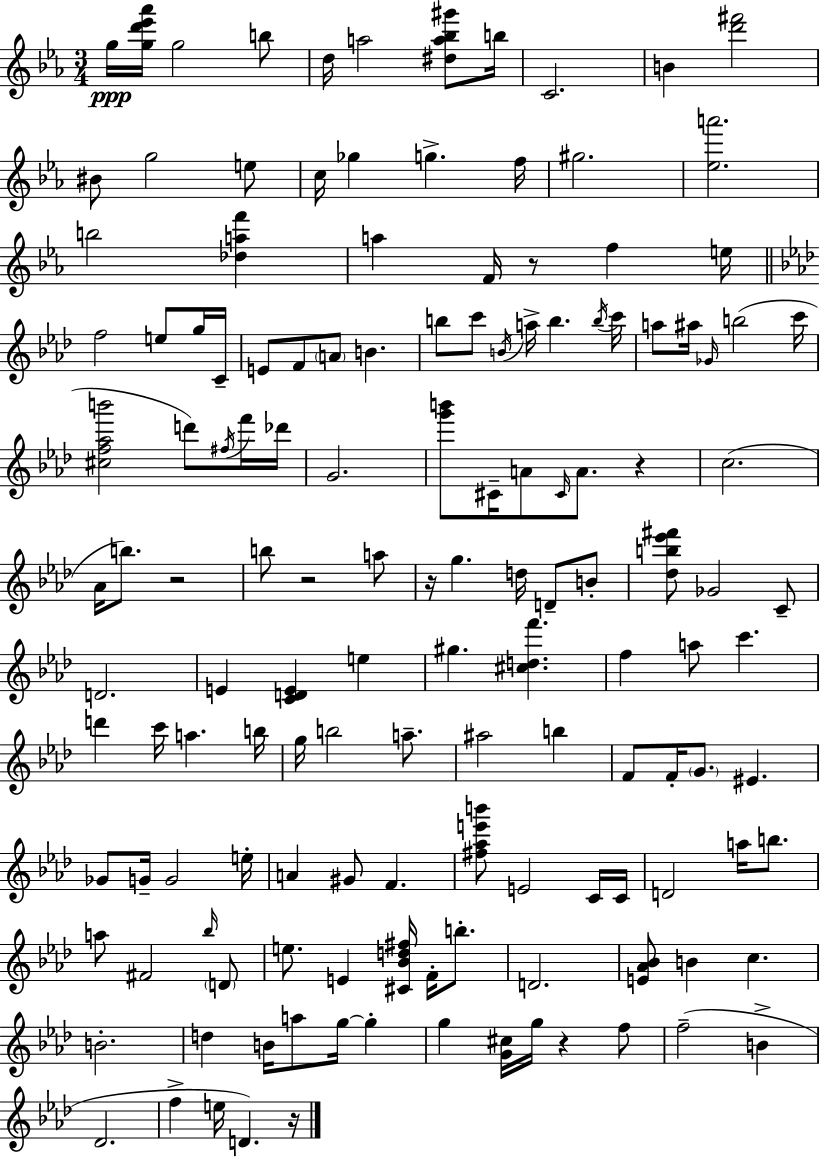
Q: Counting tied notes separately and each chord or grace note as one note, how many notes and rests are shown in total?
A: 141